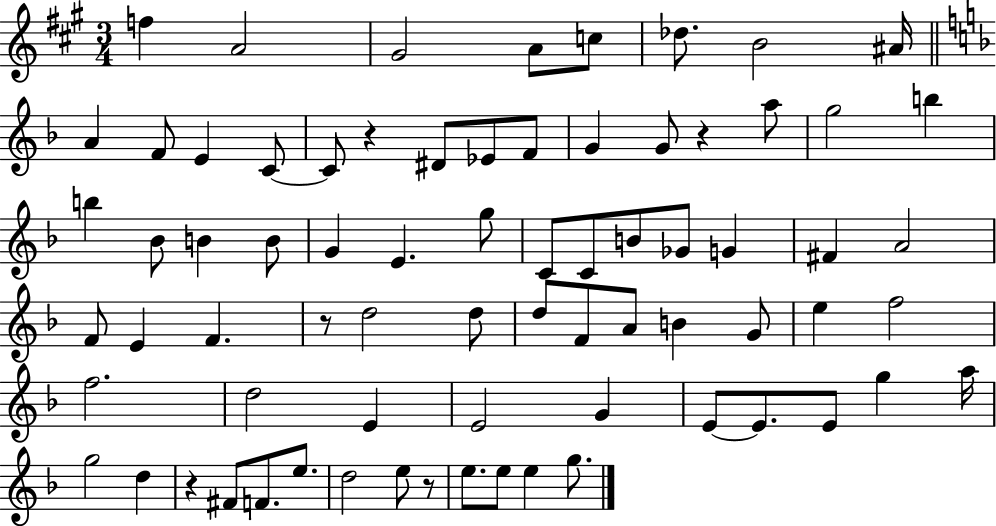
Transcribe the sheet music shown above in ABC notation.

X:1
T:
M:3/4
L:1/8
K:A
=f2 A4 | G4 A =c | _d3/2 B4 ^A/2 ||
K:Dm
A2 F E2 C- | C z2 ^D _E F | G2 G z2 a | g4 =b2 |
=b2 _B =B2 =B | G2 E3 g | C C =B _G =G2 | ^F2 A4 |
F E2 F3 | z d4 d | d F A =B2 G | e2 f4 |
f6 | d4 E2 | E4 G2 | E- E3/2 E g2 a/2 |
g4 d2 | z2 ^F =F3/2 e3/2 | d4 e z | e3/2 e e2 g3/2 |]